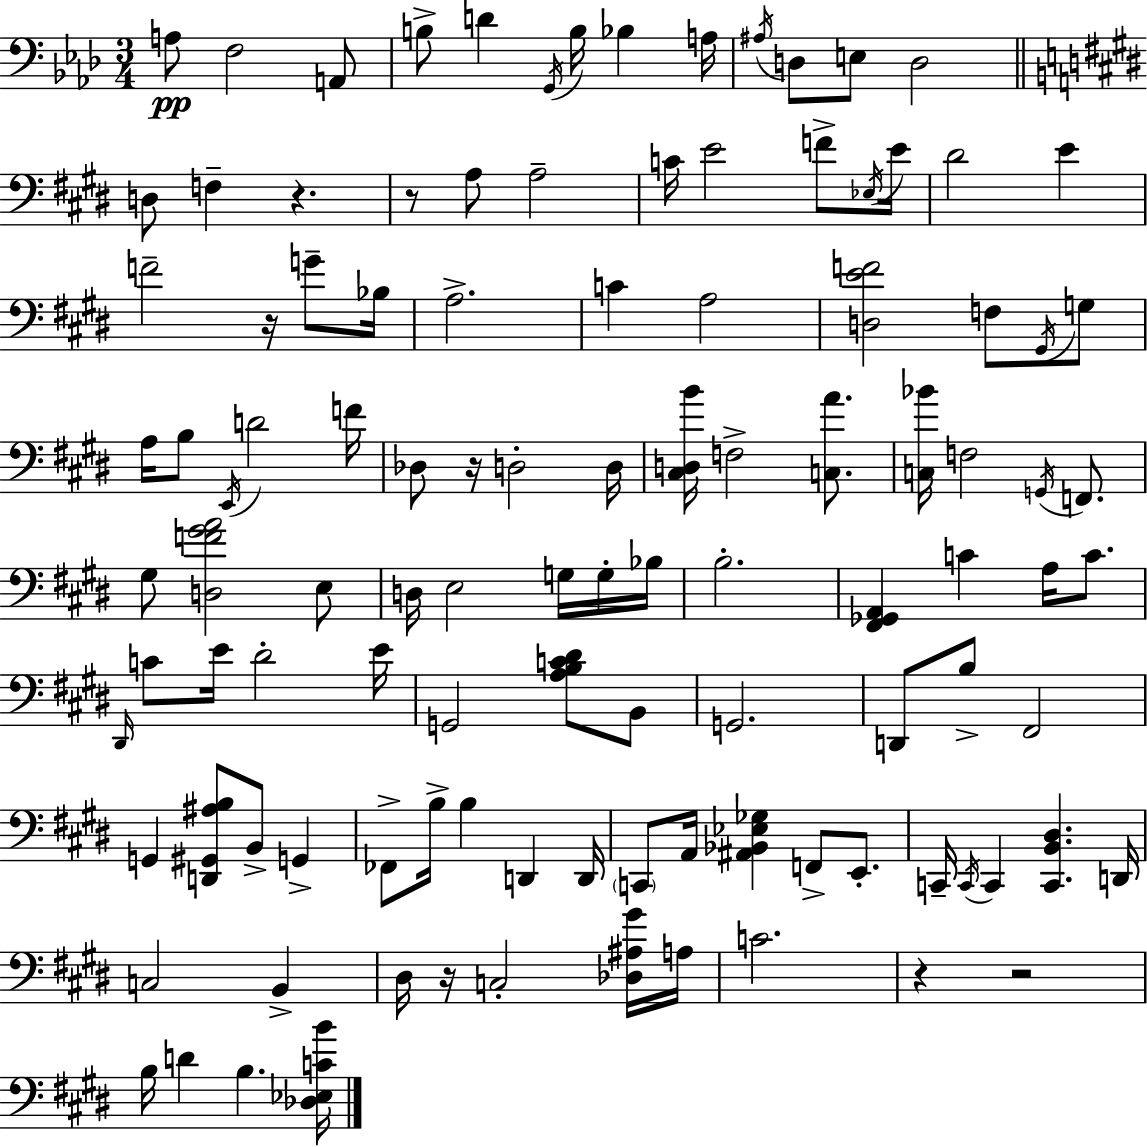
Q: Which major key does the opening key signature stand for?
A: Ab major